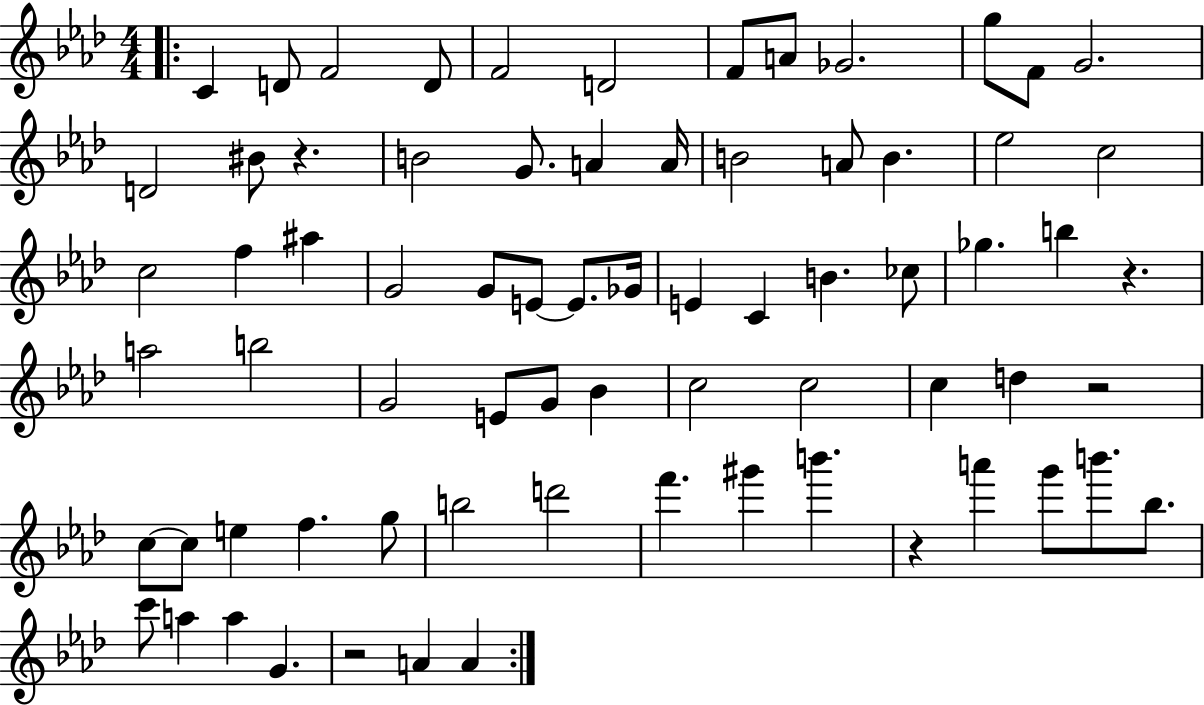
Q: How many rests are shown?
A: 5